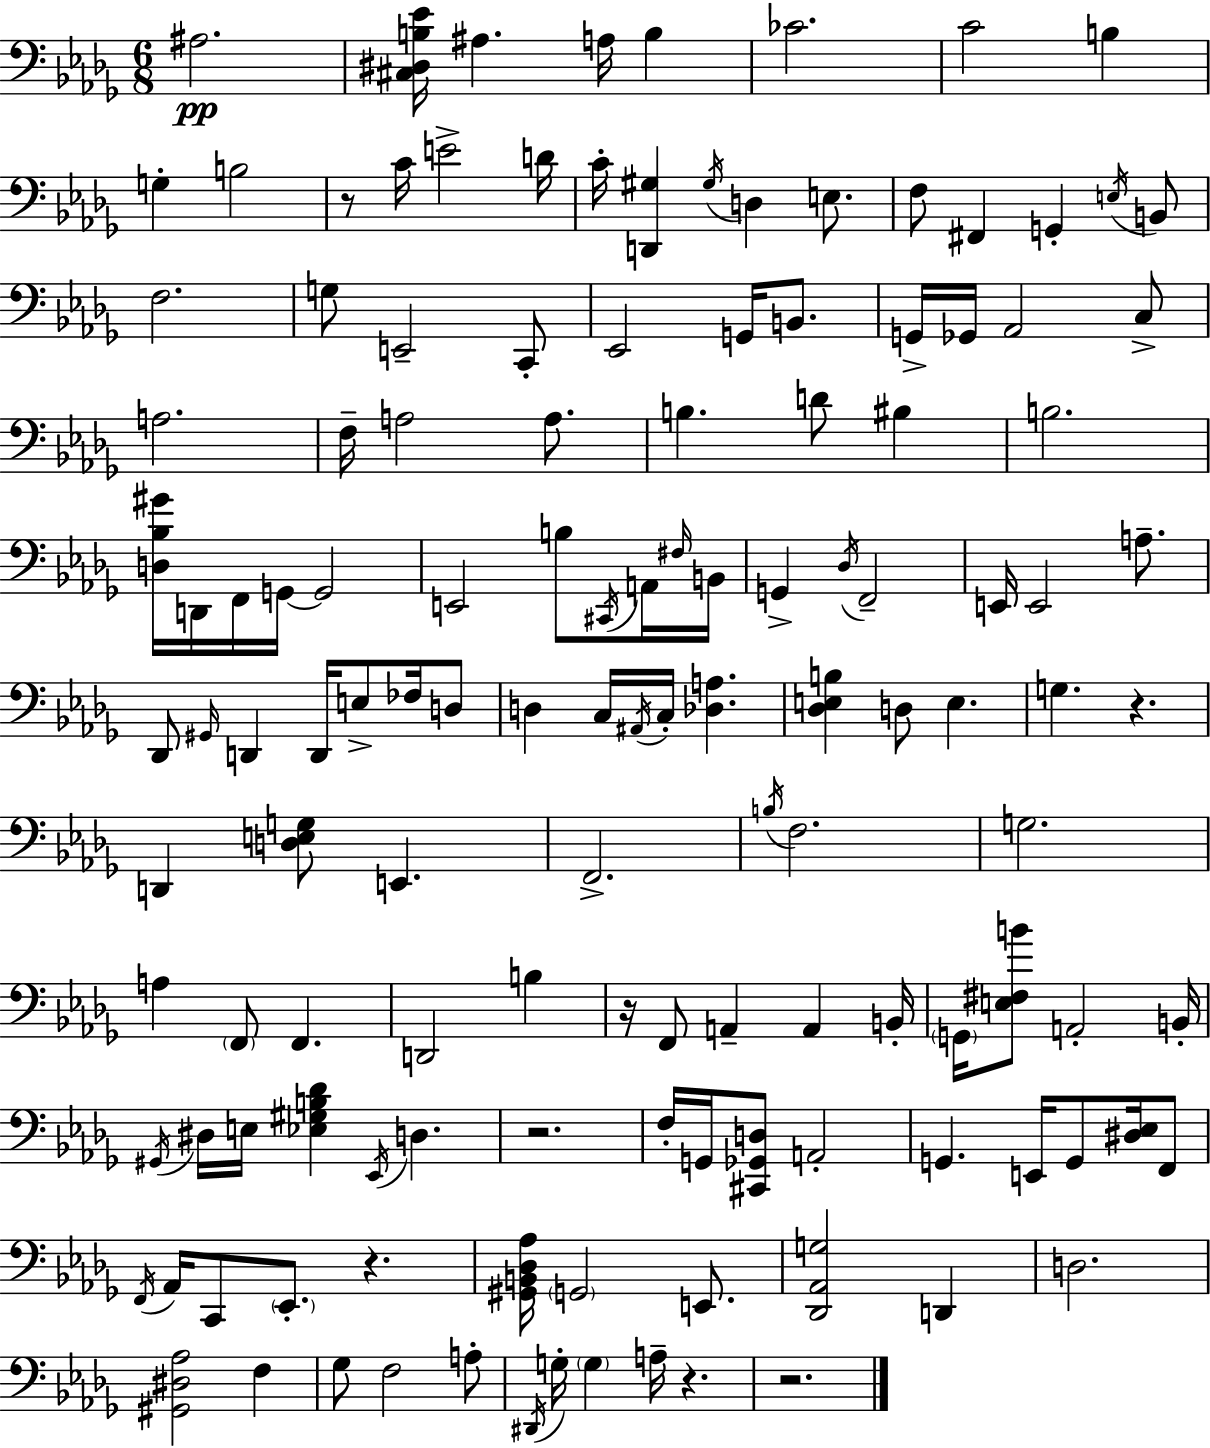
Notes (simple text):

A#3/h. [C#3,D#3,B3,Eb4]/s A#3/q. A3/s B3/q Cb4/h. C4/h B3/q G3/q B3/h R/e C4/s E4/h D4/s C4/s [D2,G#3]/q {G#3/s} D3/q E3/e. F3/e F#2/q G2/q {E3/s} B2/e F3/h. G3/e E2/h C2/e Eb2/h G2/s B2/e. G2/s Gb2/s Ab2/h C3/e A3/h. F3/s A3/h A3/e. B3/q. D4/e B#3/q B3/h. [D3,Bb3,G#4]/s D2/s F2/s G2/s G2/h E2/h B3/e {C#2/s} A2/s {F#3/s} B2/s G2/q {Db3/s} F2/h E2/s E2/h A3/e. Db2/e {G#2/s} D2/q D2/s E3/e Fb3/s D3/e D3/q C3/s {A#2/s} C3/s [Db3,A3]/q. [Db3,E3,B3]/q D3/e E3/q. G3/q. R/q. D2/q [D3,E3,G3]/e E2/q. F2/h. {B3/s} F3/h. G3/h. A3/q F2/e F2/q. D2/h B3/q R/s F2/e A2/q A2/q B2/s G2/s [E3,F#3,B4]/e A2/h B2/s {G#2/s} D#3/s E3/s [Eb3,G#3,B3,Db4]/q {Eb2/s} D3/q. R/h. F3/s G2/s [C#2,Gb2,D3]/e A2/h G2/q. E2/s G2/e [D#3,Eb3]/s F2/e {F2/s} Ab2/s C2/e Eb2/e. R/q. [G#2,B2,Db3,Ab3]/s G2/h E2/e. [Db2,Ab2,G3]/h D2/q D3/h. [G#2,D#3,Ab3]/h F3/q Gb3/e F3/h A3/e {D#2/s} G3/s G3/q A3/s R/q. R/h.